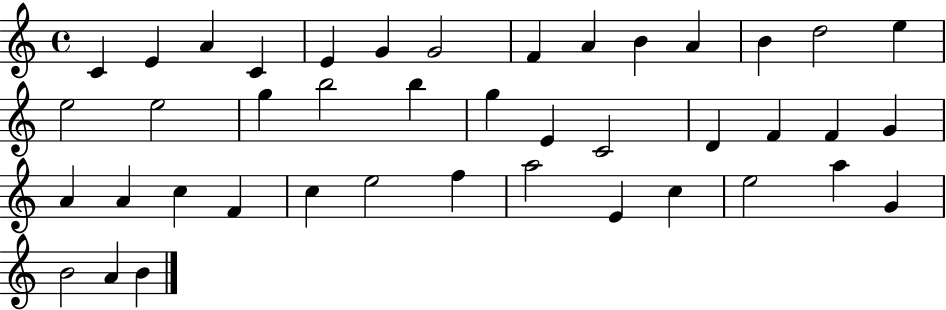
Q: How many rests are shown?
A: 0